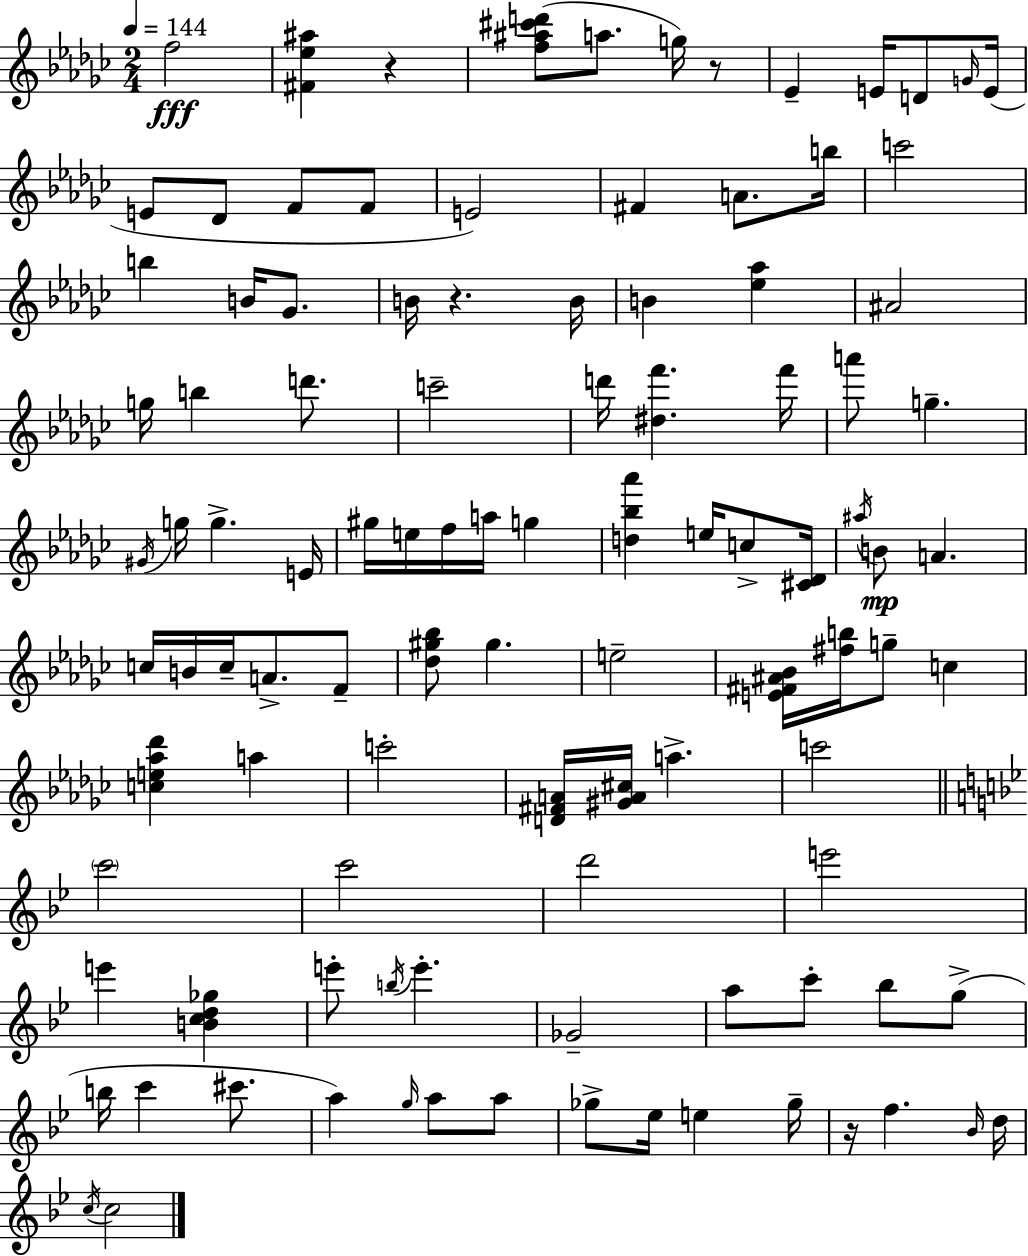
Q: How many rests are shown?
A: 4